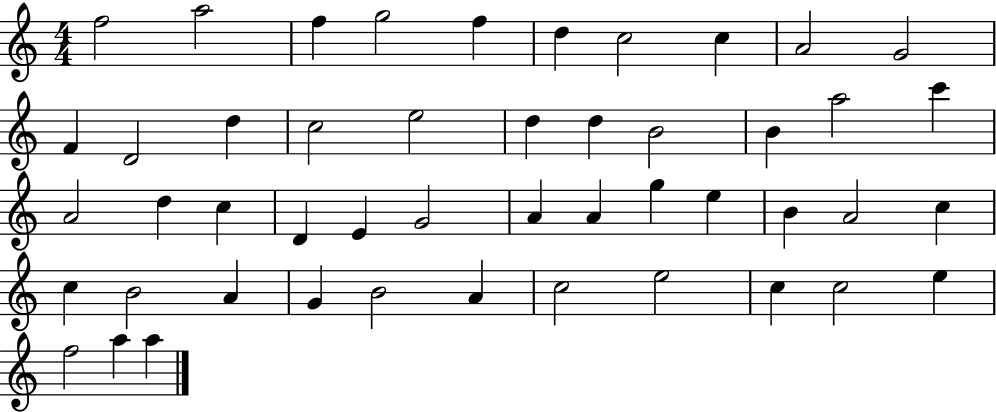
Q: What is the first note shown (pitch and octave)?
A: F5